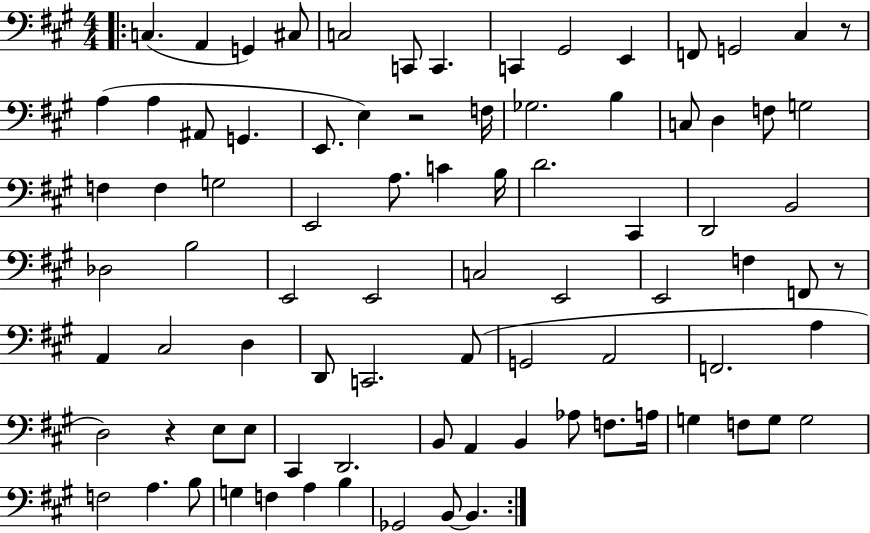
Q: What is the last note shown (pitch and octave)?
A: B2